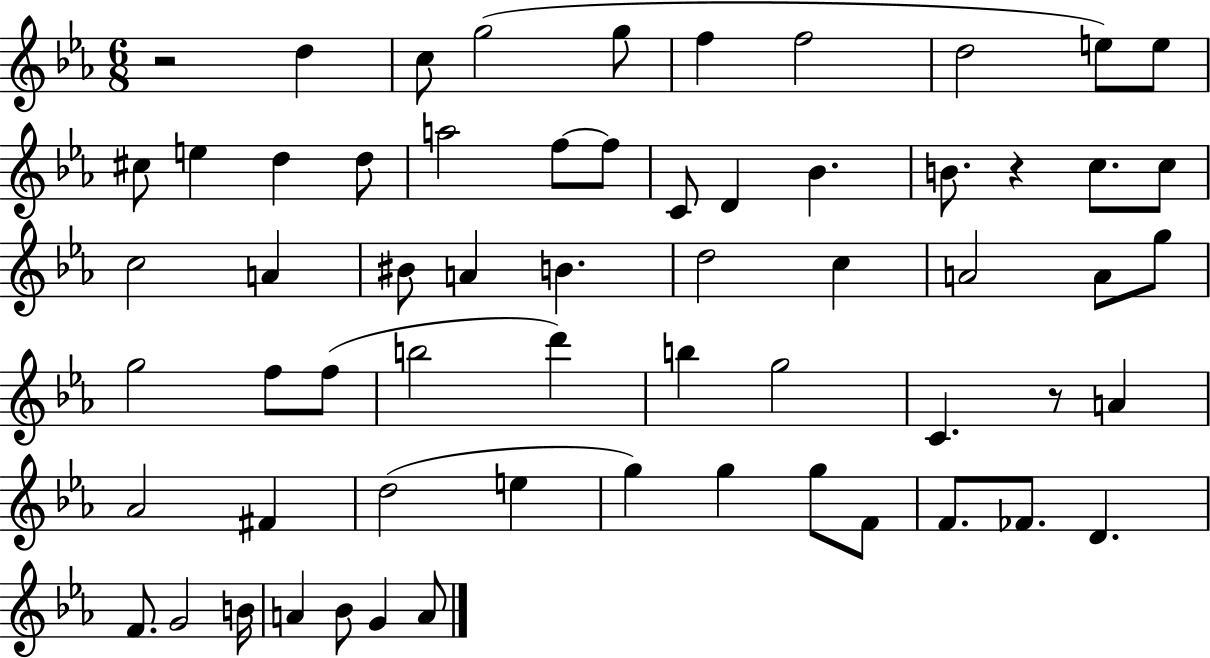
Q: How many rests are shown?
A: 3